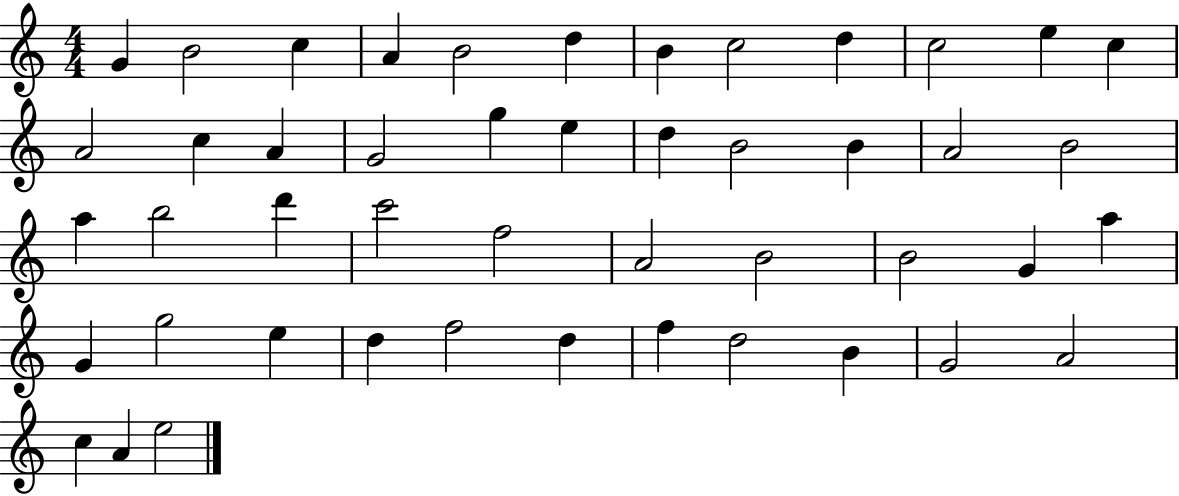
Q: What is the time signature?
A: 4/4